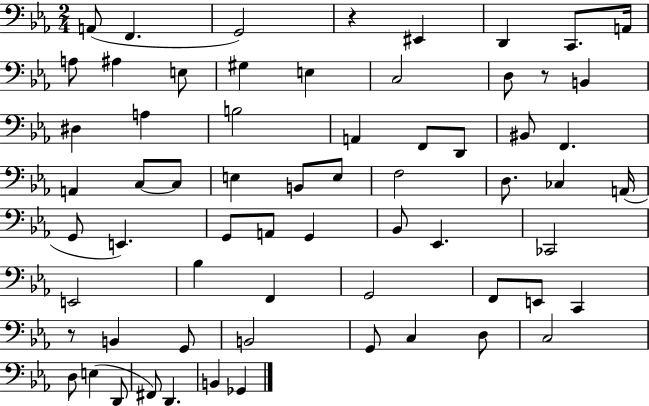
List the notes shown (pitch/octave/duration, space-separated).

A2/e F2/q. G2/h R/q E#2/q D2/q C2/e. A2/s A3/e A#3/q E3/e G#3/q E3/q C3/h D3/e R/e B2/q D#3/q A3/q B3/h A2/q F2/e D2/e B#2/e F2/q. A2/q C3/e C3/e E3/q B2/e E3/e F3/h D3/e. Cb3/q A2/s G2/e E2/q. G2/e A2/e G2/q Bb2/e Eb2/q. Cb2/h E2/h Bb3/q F2/q G2/h F2/e E2/e C2/q R/e B2/q G2/e B2/h G2/e C3/q D3/e C3/h D3/e E3/q D2/e F#2/e D2/q. B2/q Gb2/q